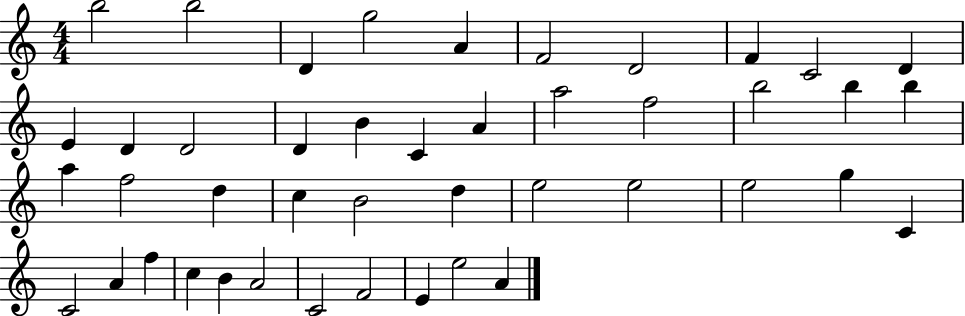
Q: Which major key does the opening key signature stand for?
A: C major